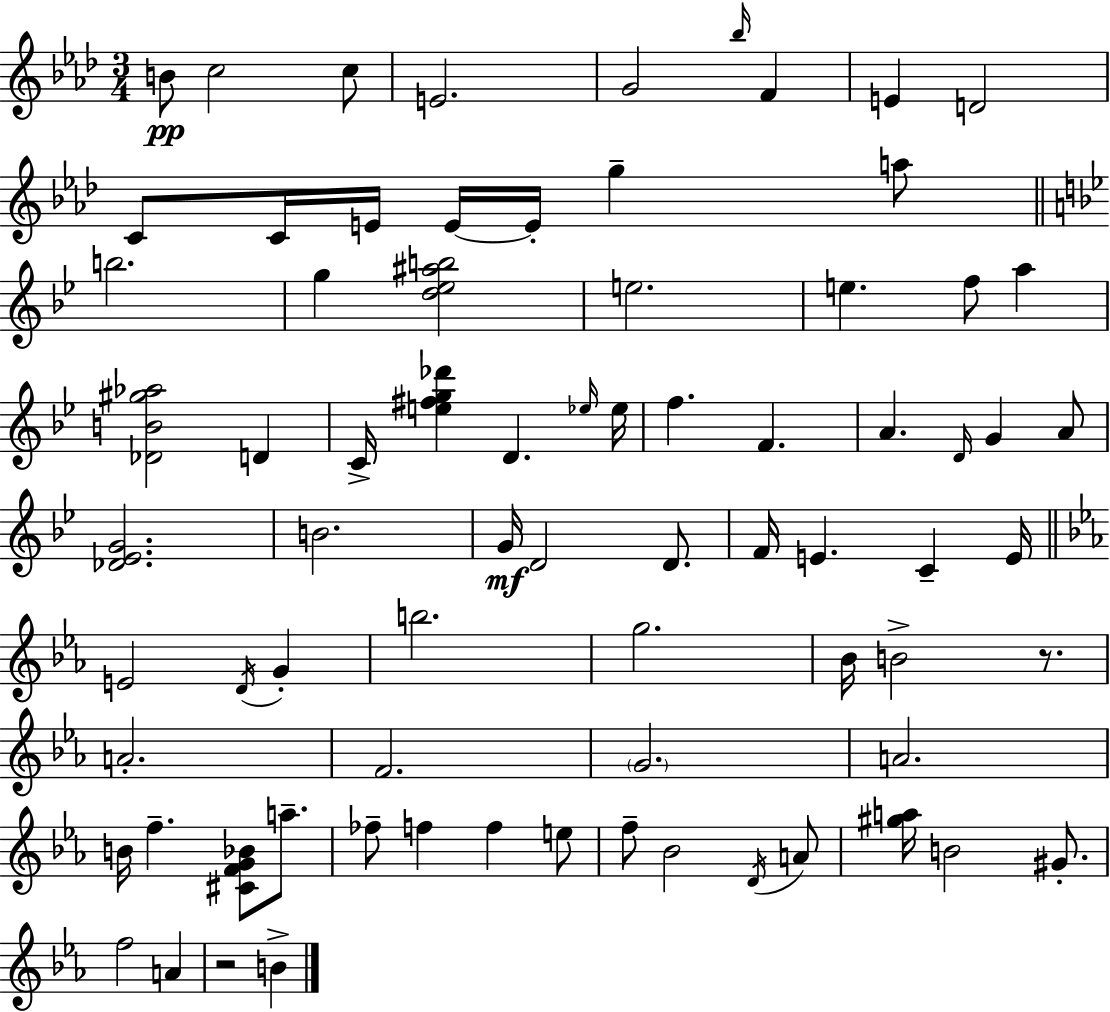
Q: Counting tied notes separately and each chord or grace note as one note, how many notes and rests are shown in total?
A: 76